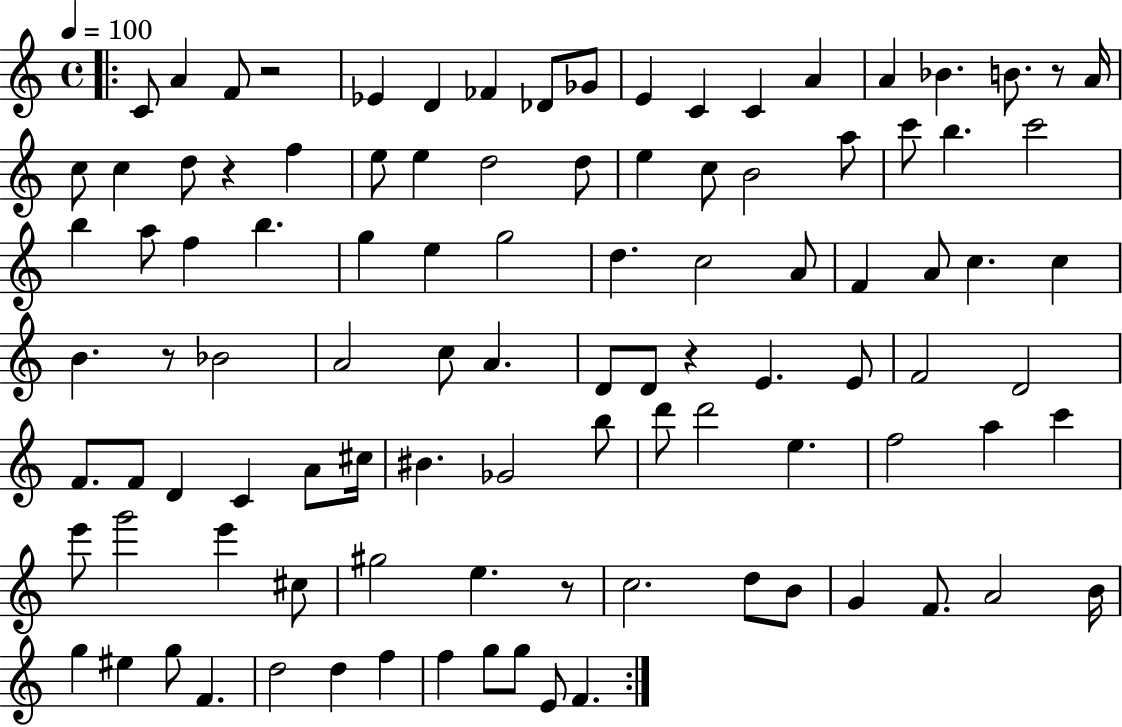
{
  \clef treble
  \time 4/4
  \defaultTimeSignature
  \key c \major
  \tempo 4 = 100
  \repeat volta 2 { \bar ".|:" c'8 a'4 f'8 r2 | ees'4 d'4 fes'4 des'8 ges'8 | e'4 c'4 c'4 a'4 | a'4 bes'4. b'8. r8 a'16 | \break c''8 c''4 d''8 r4 f''4 | e''8 e''4 d''2 d''8 | e''4 c''8 b'2 a''8 | c'''8 b''4. c'''2 | \break b''4 a''8 f''4 b''4. | g''4 e''4 g''2 | d''4. c''2 a'8 | f'4 a'8 c''4. c''4 | \break b'4. r8 bes'2 | a'2 c''8 a'4. | d'8 d'8 r4 e'4. e'8 | f'2 d'2 | \break f'8. f'8 d'4 c'4 a'8 cis''16 | bis'4. ges'2 b''8 | d'''8 d'''2 e''4. | f''2 a''4 c'''4 | \break e'''8 g'''2 e'''4 cis''8 | gis''2 e''4. r8 | c''2. d''8 b'8 | g'4 f'8. a'2 b'16 | \break g''4 eis''4 g''8 f'4. | d''2 d''4 f''4 | f''4 g''8 g''8 e'8 f'4. | }
}